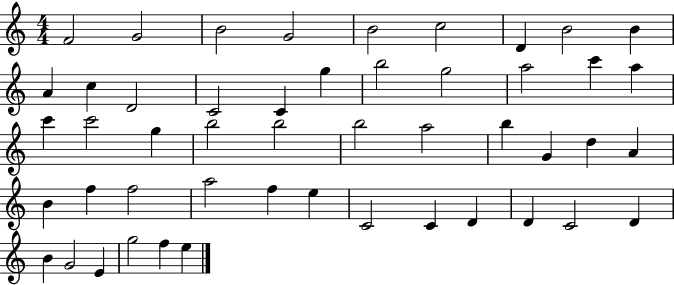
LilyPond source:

{
  \clef treble
  \numericTimeSignature
  \time 4/4
  \key c \major
  f'2 g'2 | b'2 g'2 | b'2 c''2 | d'4 b'2 b'4 | \break a'4 c''4 d'2 | c'2 c'4 g''4 | b''2 g''2 | a''2 c'''4 a''4 | \break c'''4 c'''2 g''4 | b''2 b''2 | b''2 a''2 | b''4 g'4 d''4 a'4 | \break b'4 f''4 f''2 | a''2 f''4 e''4 | c'2 c'4 d'4 | d'4 c'2 d'4 | \break b'4 g'2 e'4 | g''2 f''4 e''4 | \bar "|."
}